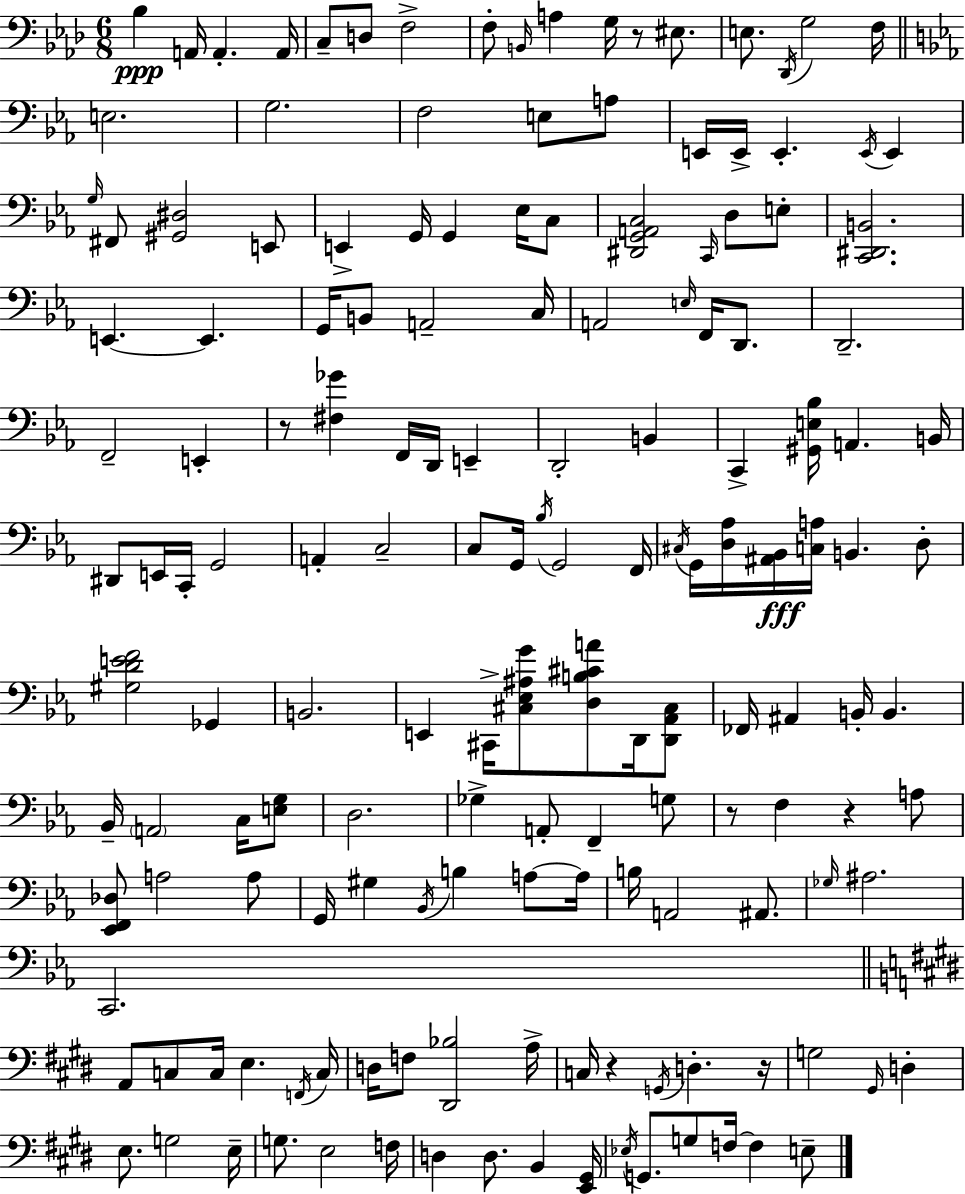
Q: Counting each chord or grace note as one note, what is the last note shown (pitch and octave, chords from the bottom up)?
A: E3